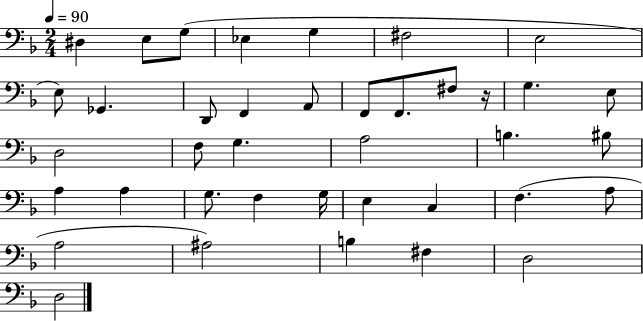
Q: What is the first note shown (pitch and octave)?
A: D#3